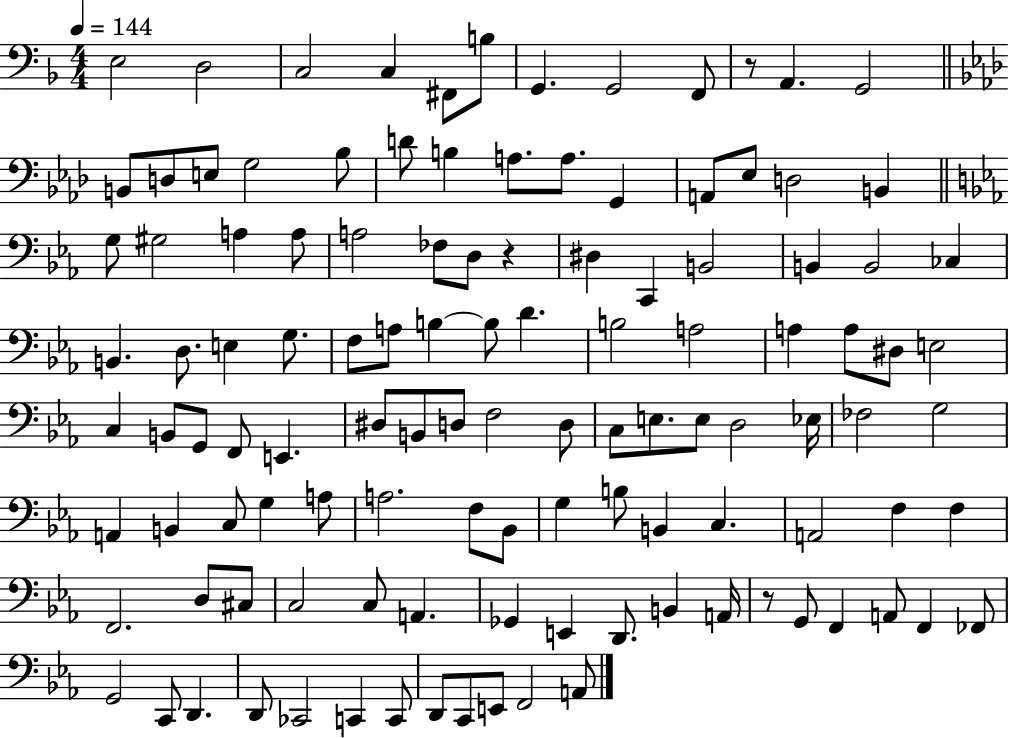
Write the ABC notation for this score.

X:1
T:
M:4/4
L:1/8
Q:1/4=144
K:F clef=bass
E,4 D,4 | C,4 C,2 ^F,, =B, | G,,3 G,,4 F,, | z A,,3 G,,4 ||
K:Ab clef=bass
=B,, =D, =E, G,4 _B, | =D =B,2 =A,3/2 =A,3/2 G,,2 | =A,, E, =D,4 =B,,2 ||
K:Cm clef=bass
G, ^G,4 =A,2 =A, | =A,4 _F, D, z2 | ^D,2 C,,2 =B,,4 | =B,,2 =B,,4 _C,2 |
=B,,3 D,3/2 =E,2 G,3/2 | F, =A, =B,2- =B, D3 | =B,4 =A,4 | =A,2 =A, ^D, =E,4 |
C,2 =B,, G,, F,, =E,,3 | ^D, =B,, =D, F,4 =D, | C, =E,3/2 =E, D,4 _E,/2 | _F,4 G,4 |
=A,,2 =B,,2 C, G,2 =A, | =A,6 F, B,, | G,2 =B, =B,,2 C,3 | =A,,4 F,2 F,2 |
F,,6 D, ^C, | C,4 C, =A,,3 | _G,,2 =E,,2 D,,3/2 =B,,2 =A,,/2 | z G,, F,,2 =A,, F,,2 _F,, |
G,,4 C,, D,,3 | D,, _C,,4 =C,,2 =C,, | D,, C,, =E,, F,,4 =A,, |]